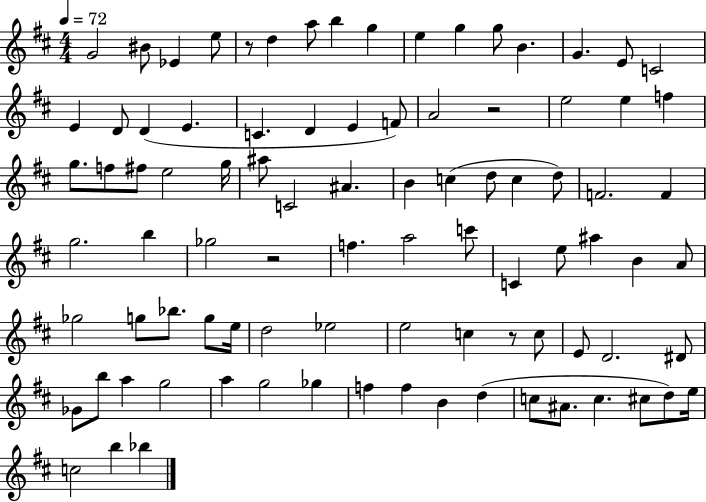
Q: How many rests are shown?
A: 4